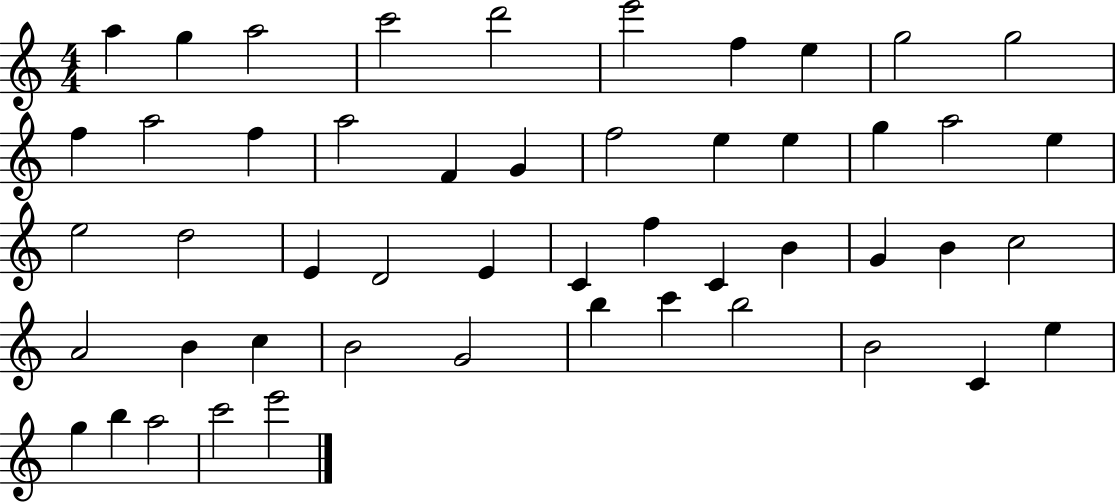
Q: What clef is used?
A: treble